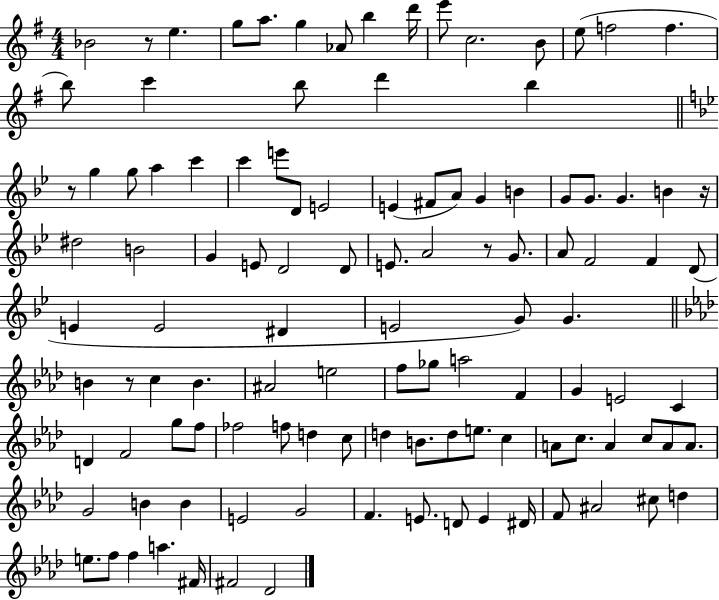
Bb4/h R/e E5/q. G5/e A5/e. G5/q Ab4/e B5/q D6/s E6/e C5/h. B4/e E5/e F5/h F5/q. B5/e C6/q B5/e D6/q B5/q R/e G5/q G5/e A5/q C6/q C6/q E6/e D4/e E4/h E4/q F#4/e A4/e G4/q B4/q G4/e G4/e. G4/q. B4/q R/s D#5/h B4/h G4/q E4/e D4/h D4/e E4/e. A4/h R/e G4/e. A4/e F4/h F4/q D4/e E4/q E4/h D#4/q E4/h G4/e G4/q. B4/q R/e C5/q B4/q. A#4/h E5/h F5/e Gb5/e A5/h F4/q G4/q E4/h C4/q D4/q F4/h G5/e F5/e Fb5/h F5/e D5/q C5/e D5/q B4/e. D5/e E5/e. C5/q A4/e C5/e. A4/q C5/e A4/e A4/e. G4/h B4/q B4/q E4/h G4/h F4/q. E4/e. D4/e E4/q D#4/s F4/e A#4/h C#5/e D5/q E5/e. F5/e F5/q A5/q. F#4/s F#4/h Db4/h